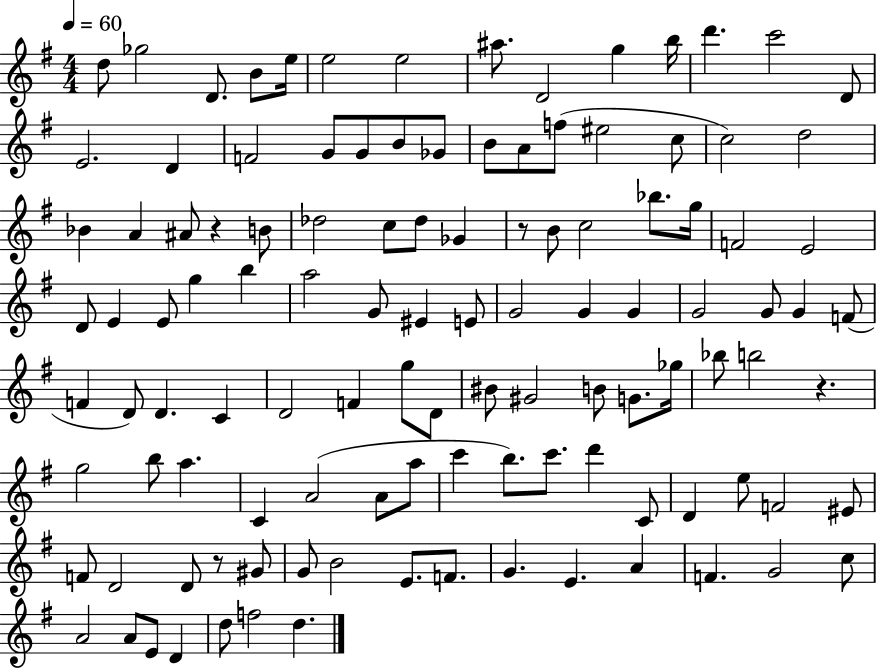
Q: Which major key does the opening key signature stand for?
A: G major